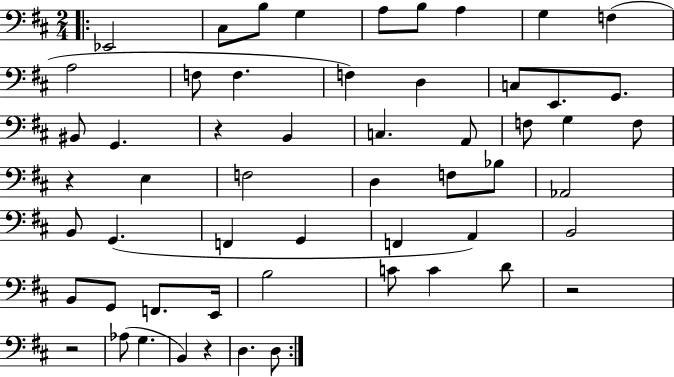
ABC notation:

X:1
T:
M:2/4
L:1/8
K:D clef=bass
|: _E,,4 | C, B, G,2 | A, B, A,2 | G,2 (=F,2 |
A,4 | =F, =F,3 | =F,2) D,2 | =C, E,,3/2 G,,3/2 |
^B,, G,,3 | z2 B,,2 | =C,3 A,, | =F, G,2 =F, |
z2 E,2 | =F,4 | D,2 =F, _B, | _A,,4 |
B,, (G,,3 | =F,,2 G,,2 | =F,,2 A,,2) | B,,4 |
B,, G,, =F,,3/2 E,,/2 | B,4 | =C =C2 D | z4 |
z4 | (_A, G,3 | B,,2) z2 | D,3 D, :|